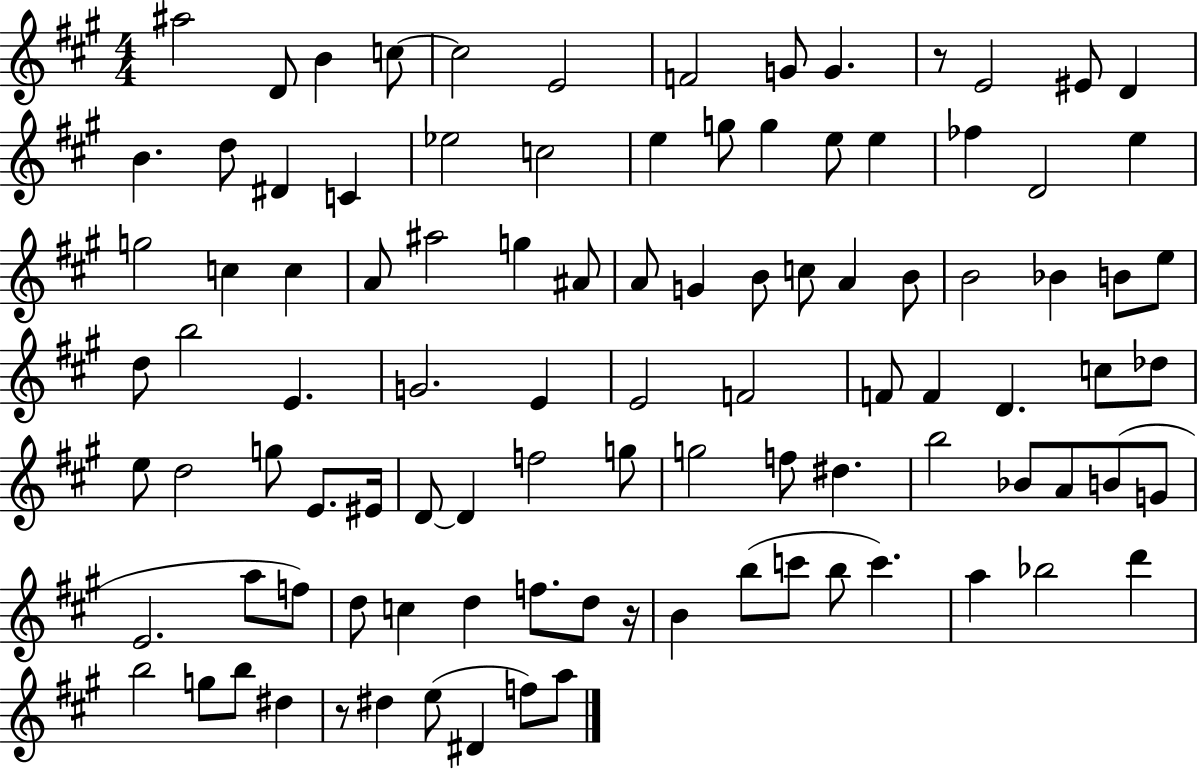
A#5/h D4/e B4/q C5/e C5/h E4/h F4/h G4/e G4/q. R/e E4/h E#4/e D4/q B4/q. D5/e D#4/q C4/q Eb5/h C5/h E5/q G5/e G5/q E5/e E5/q Fb5/q D4/h E5/q G5/h C5/q C5/q A4/e A#5/h G5/q A#4/e A4/e G4/q B4/e C5/e A4/q B4/e B4/h Bb4/q B4/e E5/e D5/e B5/h E4/q. G4/h. E4/q E4/h F4/h F4/e F4/q D4/q. C5/e Db5/e E5/e D5/h G5/e E4/e. E#4/s D4/e D4/q F5/h G5/e G5/h F5/e D#5/q. B5/h Bb4/e A4/e B4/e G4/e E4/h. A5/e F5/e D5/e C5/q D5/q F5/e. D5/e R/s B4/q B5/e C6/e B5/e C6/q. A5/q Bb5/h D6/q B5/h G5/e B5/e D#5/q R/e D#5/q E5/e D#4/q F5/e A5/e